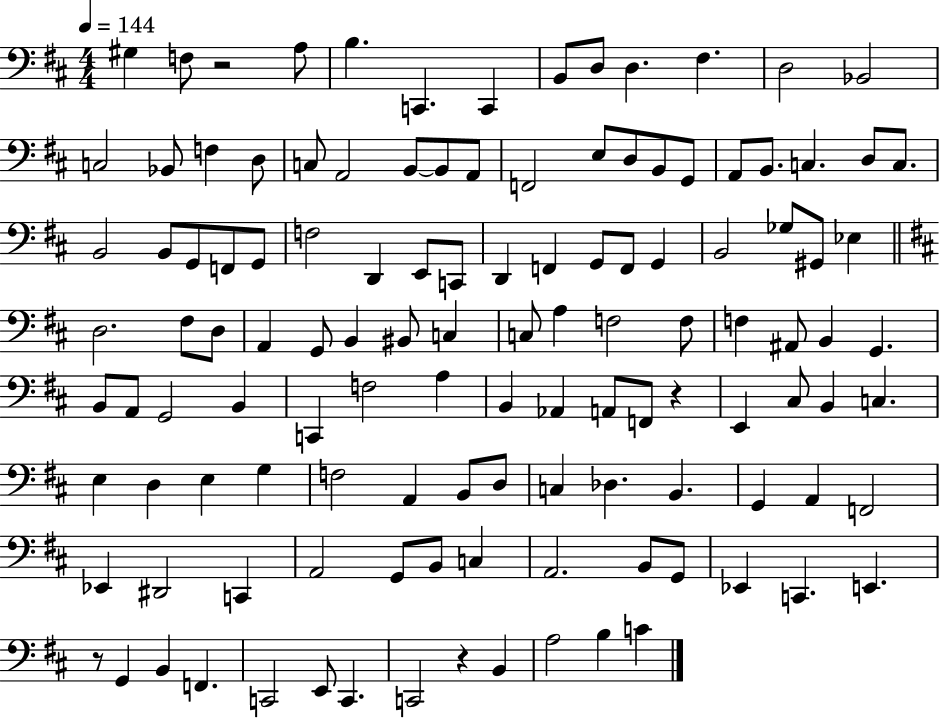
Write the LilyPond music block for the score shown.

{
  \clef bass
  \numericTimeSignature
  \time 4/4
  \key d \major
  \tempo 4 = 144
  gis4 f8 r2 a8 | b4. c,4. c,4 | b,8 d8 d4. fis4. | d2 bes,2 | \break c2 bes,8 f4 d8 | c8 a,2 b,8~ b,8 a,8 | f,2 e8 d8 b,8 g,8 | a,8 b,8. c4. d8 c8. | \break b,2 b,8 g,8 f,8 g,8 | f2 d,4 e,8 c,8 | d,4 f,4 g,8 f,8 g,4 | b,2 ges8 gis,8 ees4 | \break \bar "||" \break \key d \major d2. fis8 d8 | a,4 g,8 b,4 bis,8 c4 | c8 a4 f2 f8 | f4 ais,8 b,4 g,4. | \break b,8 a,8 g,2 b,4 | c,4 f2 a4 | b,4 aes,4 a,8 f,8 r4 | e,4 cis8 b,4 c4. | \break e4 d4 e4 g4 | f2 a,4 b,8 d8 | c4 des4. b,4. | g,4 a,4 f,2 | \break ees,4 dis,2 c,4 | a,2 g,8 b,8 c4 | a,2. b,8 g,8 | ees,4 c,4. e,4. | \break r8 g,4 b,4 f,4. | c,2 e,8 c,4. | c,2 r4 b,4 | a2 b4 c'4 | \break \bar "|."
}